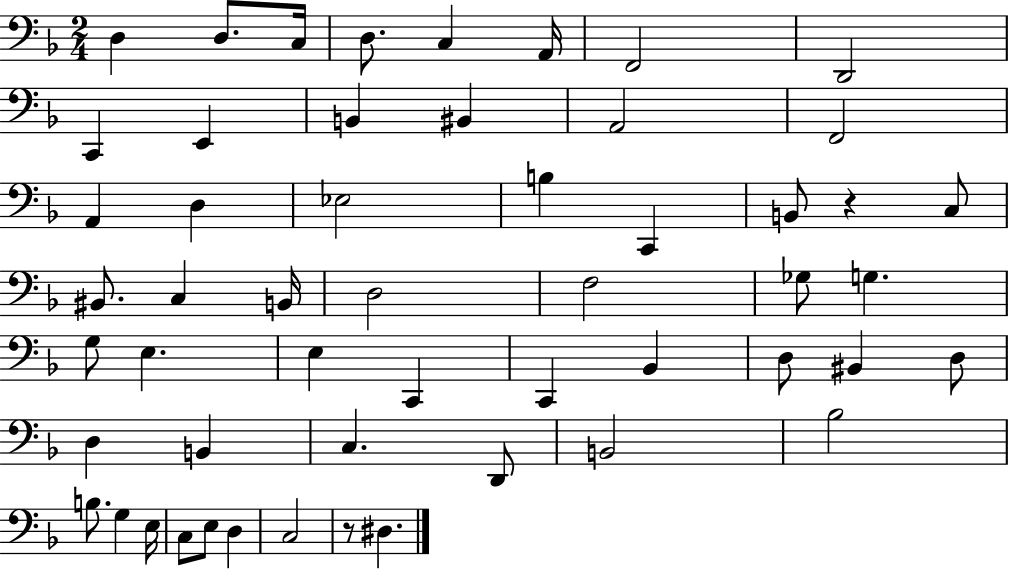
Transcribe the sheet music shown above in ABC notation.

X:1
T:
M:2/4
L:1/8
K:F clef=bass
D,2 D,3/2 C,/2 | D,3/2 C,2 A,,/2 | F,,4 | D,,4 |
C,,2 E,,2 | =B,,2 ^B,,2 | A,,4 | F,,4 |
A,,2 D,2 | _E,4 | =B,2 C,,2 | =B,, z2 C, |
^B,,3/2 C,2 =B,,/2 | D,4 | F,4 | _G, =G,3 |
G, E,3 | E,2 C,,2 | C,,2 B,,2 | D, ^B,,2 D, |
D,2 =B,,2 | C,3 D,, | =B,,4 | B,4 |
=B,3/2 G,2 E,/2 | C, E, D,2 | C,4 | z ^D,3 |]